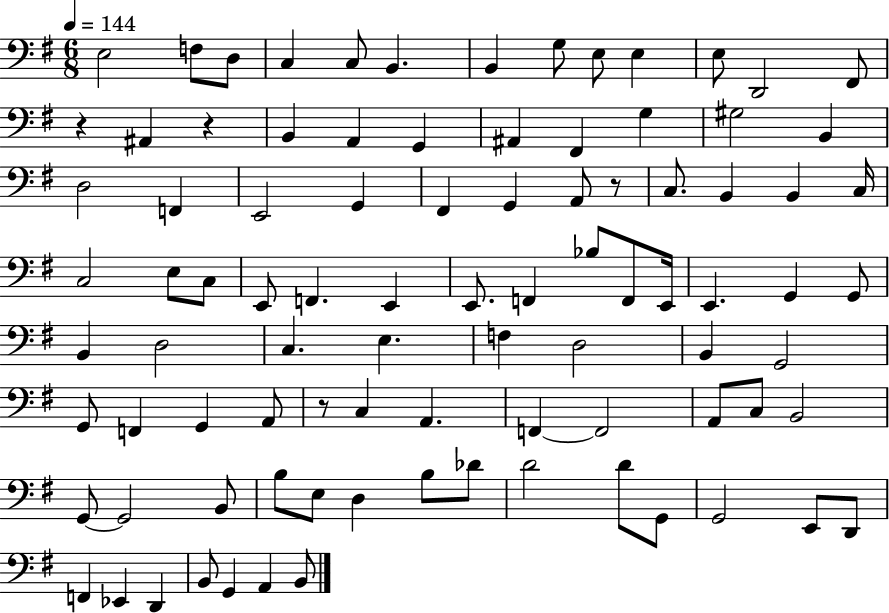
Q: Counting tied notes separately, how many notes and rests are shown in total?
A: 91